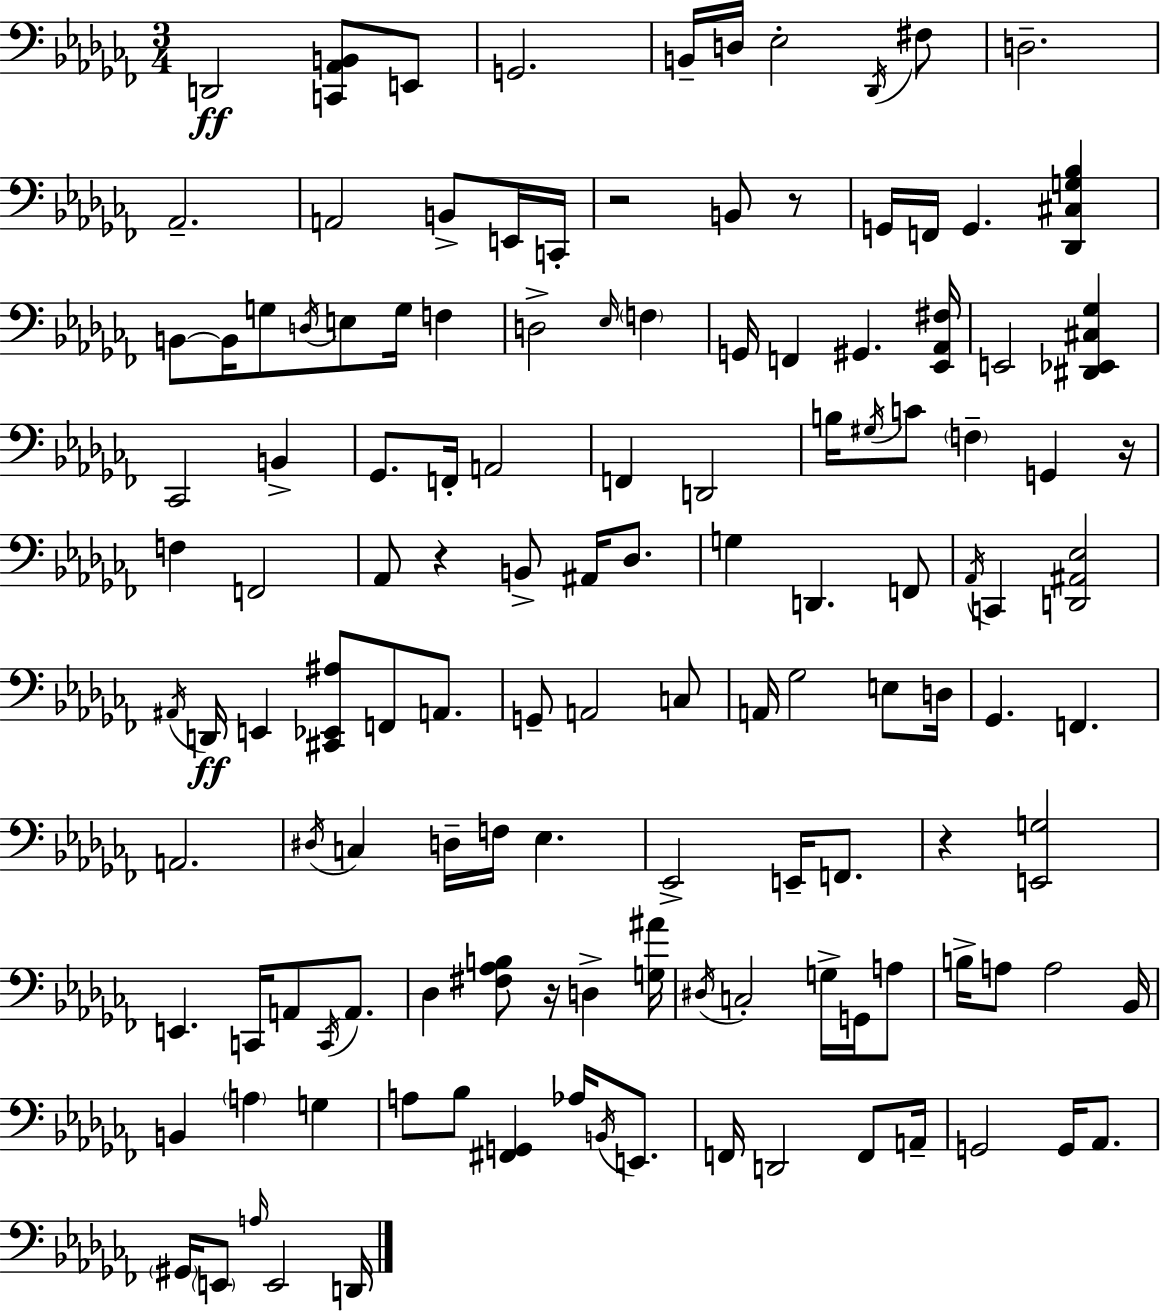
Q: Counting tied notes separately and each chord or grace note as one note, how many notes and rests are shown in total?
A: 130